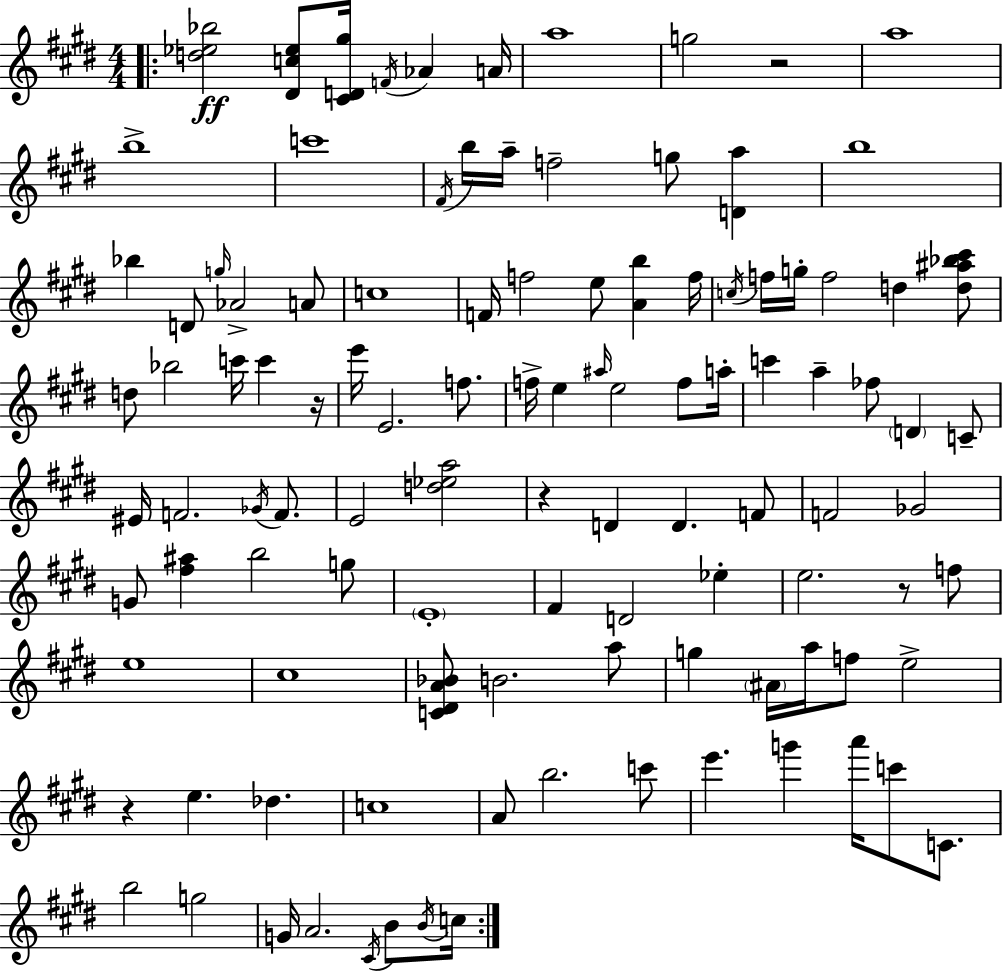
[D5,Eb5,Bb5]/h [D#4,C5,Eb5]/e [C#4,D4,G#5]/s {F4/s} Ab4/q A4/s A5/w G5/h R/h A5/w B5/w C6/w {F#4/s} B5/s A5/s F5/h G5/e [D4,A5]/q B5/w Bb5/q D4/e {G5/s} Ab4/h A4/e C5/w F4/s F5/h E5/e [A4,B5]/q F5/s {C5/s} F5/s G5/s F5/h D5/q [D5,A#5,Bb5,C#6]/e D5/e Bb5/h C6/s C6/q R/s E6/s E4/h. F5/e. F5/s E5/q {A#5/s} E5/h F5/e A5/s C6/q A5/q Fb5/e D4/q C4/e E#4/s F4/h. {Gb4/s} F4/e. E4/h [D5,Eb5,A5]/h R/q D4/q D4/q. F4/e F4/h Gb4/h G4/e [F#5,A#5]/q B5/h G5/e E4/w F#4/q D4/h Eb5/q E5/h. R/e F5/e E5/w C#5/w [C4,D#4,A4,Bb4]/e B4/h. A5/e G5/q A#4/s A5/s F5/e E5/h R/q E5/q. Db5/q. C5/w A4/e B5/h. C6/e E6/q. G6/q A6/s C6/e C4/e. B5/h G5/h G4/s A4/h. {C#4/s} B4/e {B4/s} C5/s